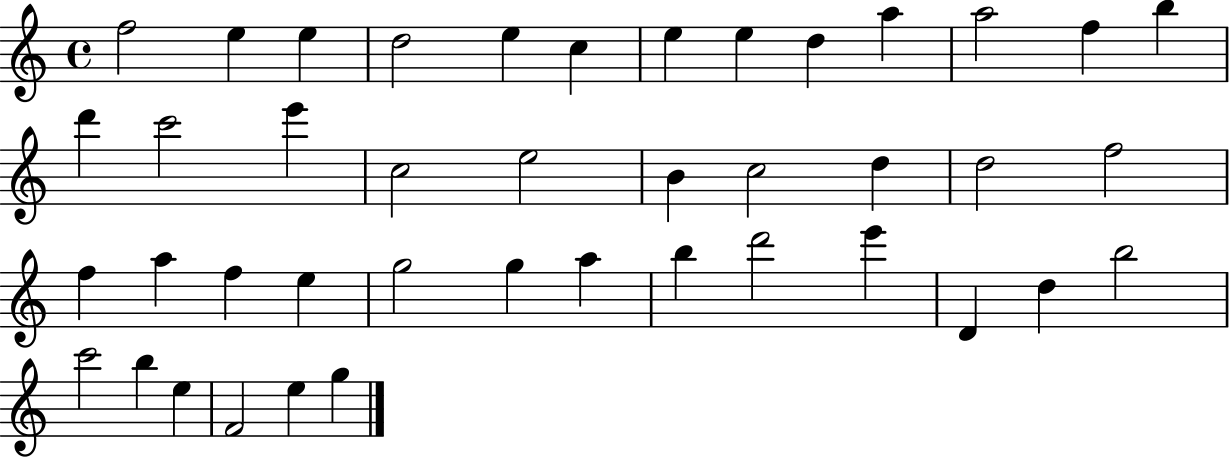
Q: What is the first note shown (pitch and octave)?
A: F5